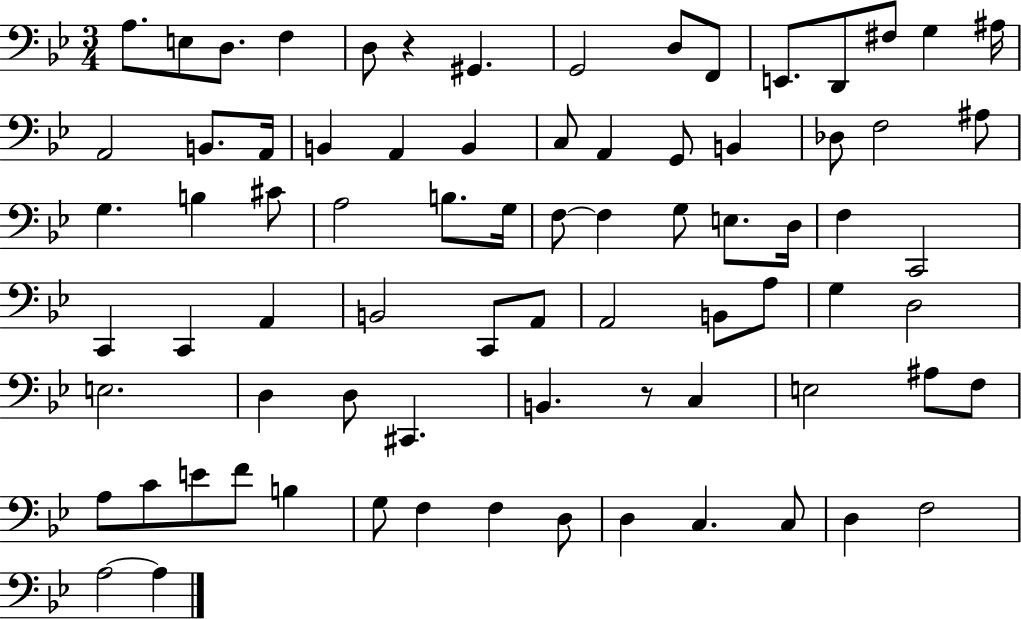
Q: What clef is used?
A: bass